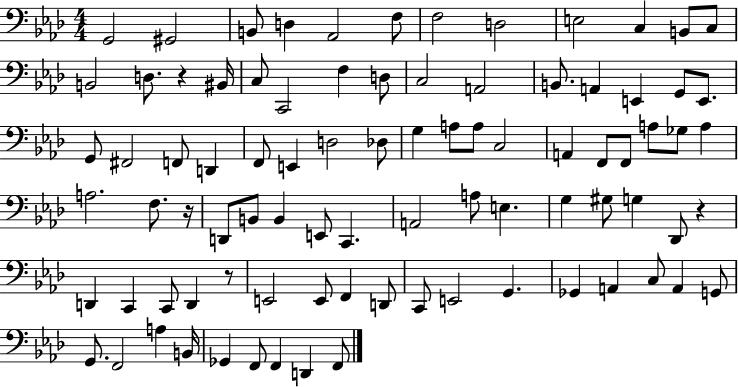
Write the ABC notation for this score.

X:1
T:
M:4/4
L:1/8
K:Ab clef=bass
G,,4 ^G,,4 | =B,, =D,2 A,,4 F, | F,4 =D,4 | =E,4 C,2 =B,, C, |
=B,,4 =D,3/2 z2 ^B,,/2 | C, C,,4 F,2 =D, | C,4 =A,,4 | =B,,3/2 =A,,2 =E,,2 G,, =E,,3/2 |
G,, ^F,,4 =F,, =D,,2 | F,, =E,,2 =D,4 _D, | G,2 =A, =A, C,4 | =A,,2 F,, F,, =A, _G, =A,2 |
=A,6 F,3/2 z/2 | =D,, =B,, =B,,2 =E,, C,,3 | =A,,4 =A, =E,3 | G,2 ^G, =G,2 D,, z2 |
=D,,2 C,,2 C,, =D,,2 z | =E,,4 =E,, F,,2 =D,, | C,, =E,,4 G,,3 | _G,,2 =A,,2 C, =A,,2 =G,, |
G,,3/2 F,,4 =A,2 =B,,/2 | _G,,2 F,, F,,2 =D,,2 F,, |]